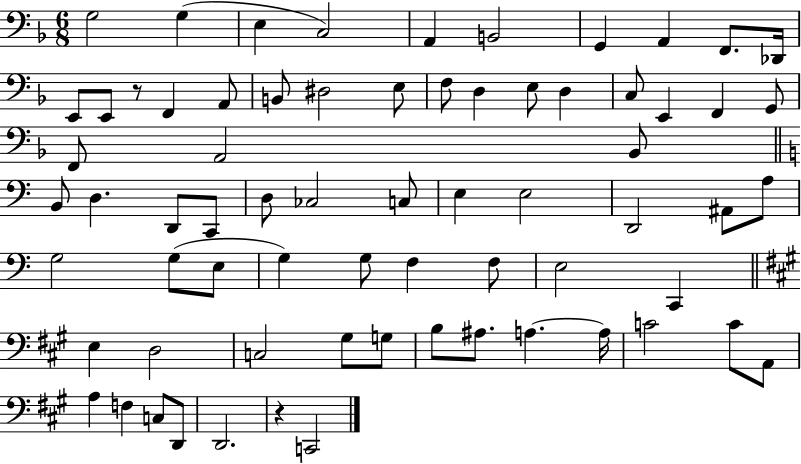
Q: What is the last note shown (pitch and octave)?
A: C2